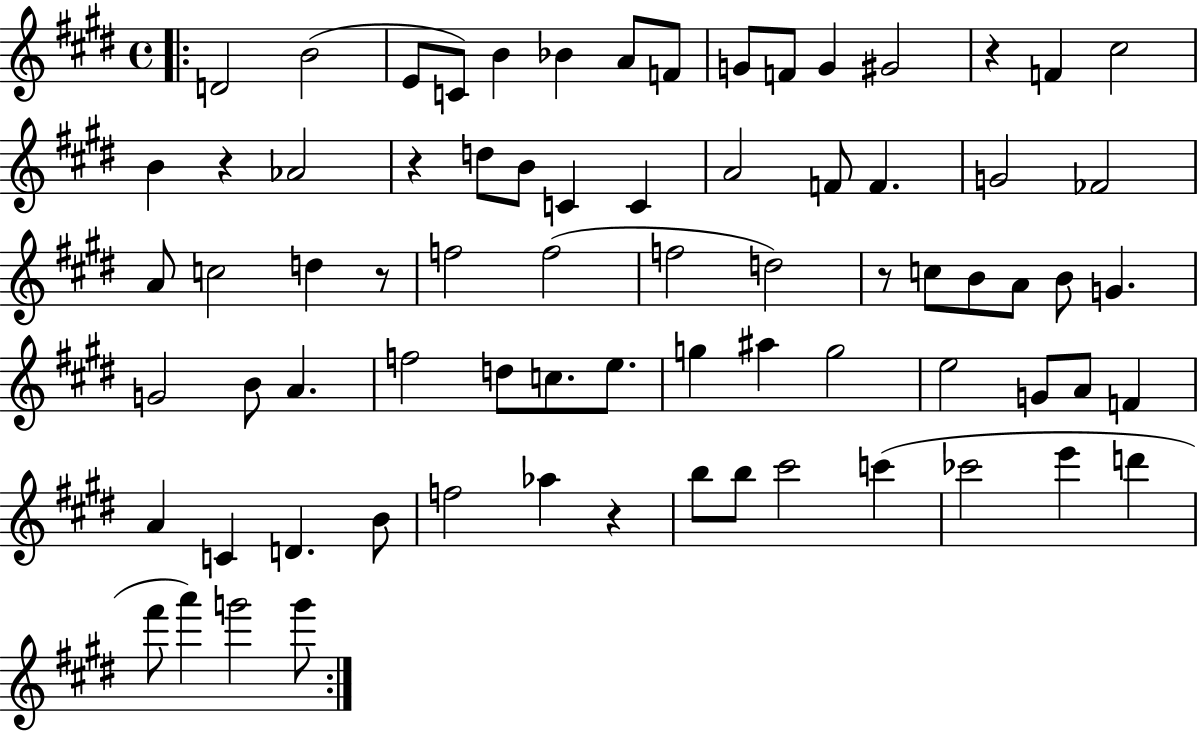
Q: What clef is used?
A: treble